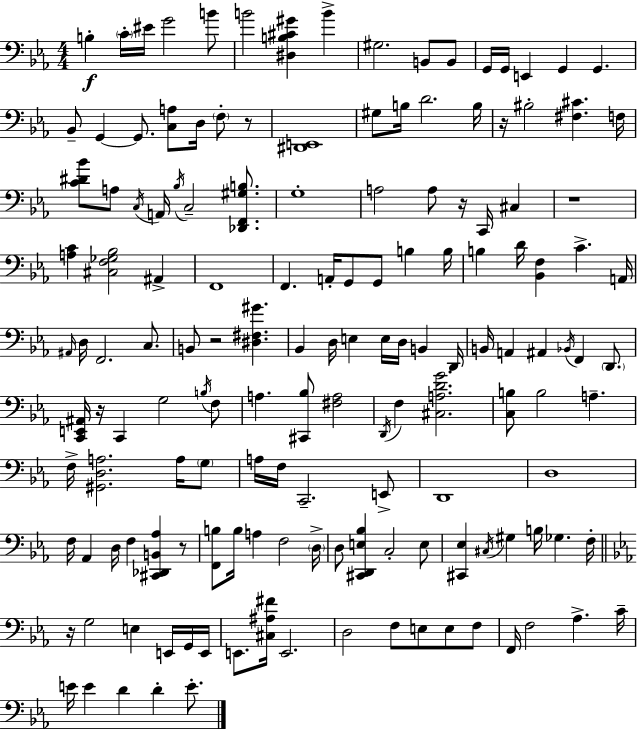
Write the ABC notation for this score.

X:1
T:
M:4/4
L:1/8
K:Eb clef=bass
!f!.=B,2 .C/2 ^E/2 G4 =B | =B4 [^D,=B,^C^G]2 !accent!=B2 | ^G,6 =B,, =B,, | G,,/2 G,,/2 =E,,2 G,,2 G,,3 |
!tenuto!B,, G,,2- G,,3/2 [C,=A,] D,/2 .F, z | [^D,,=E,,]8 | ^G, =B,/2 D6 =B,/2 | z/2 .^B,4 [^F,^C]3 =F,/2 |
[C^DB] =A, {/C,/2} =A,,/2 {/B,/2} !tenuto!C,4 [_D,,F,,^G,=B,]3/2 | .G,8 | =A,4 =A, z/2 C,,/2 ^C,2 | z8 |
[=A,C]2 [^C,F,_G,B,]4 !accent!^A,,2 | F,,8 | F,,3 .=A,,/2 G,, G,, =B,2 =B,/2 | =B,2 D/2 [_B,,F,]2 !accent!C3 =A,,/2 |
{^A,,/2} D,/2 F,,6 C,3/2 | =B,, z4 [^D,^F,^G]3 | B,,2 D,/2 =E,2 =E,/2 D,/2 =B,,2 D,,/2 | =B,,/2 =A,,2 ^A,,2 {/_B,,/2} F,,2 D,,3/2 |
[C,,=E,,^A,,]/2 z/2 C,,2 G,4 {/=B,/2} F, | =A,3 [^C,,B,] [^F,=A,]4 | {/D,,/2} F,2 [^C,=A,DG]6 | [C,=B,] =B,4 !tenuto!=A,3 |
!accent!F,/2 [^G,,D,=A,]6 =A,/2 =G, | =A,/2 F,/2 !tenuto!C,,6 !accent!=E,, | D,,8 | D,8 |
F,/2 A,,2 D,/2 F,2 [^C,,_D,,=B,,A,]2 z | [F,,=B,] =B,/2 =A,2 F,4 !accent!D,/2 | D, [^C,,D,,=E,B,]2 .=C,4 =E, | [^C,,E,]2 {/^C,/2} ^G,2 =B,/2 _G,3 .F,/2 ||
K:Cm clef=bass
z/2 G,4 =E,2 =E,,/2 G,,/2 =E,,/2 | =E,,3/2 [^C,^A,^F]/2 =E,,6 | D,4 F, =E, =E, F, | F,,/2 F,4 !accent!A,3 !tenuto!C/2 |
=E/2 =E2 D2 .D2 .=E3/2 |]